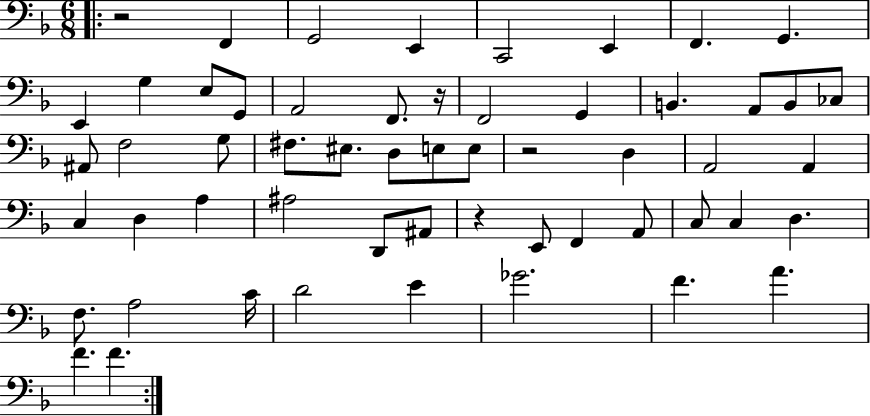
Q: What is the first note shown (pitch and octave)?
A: F2